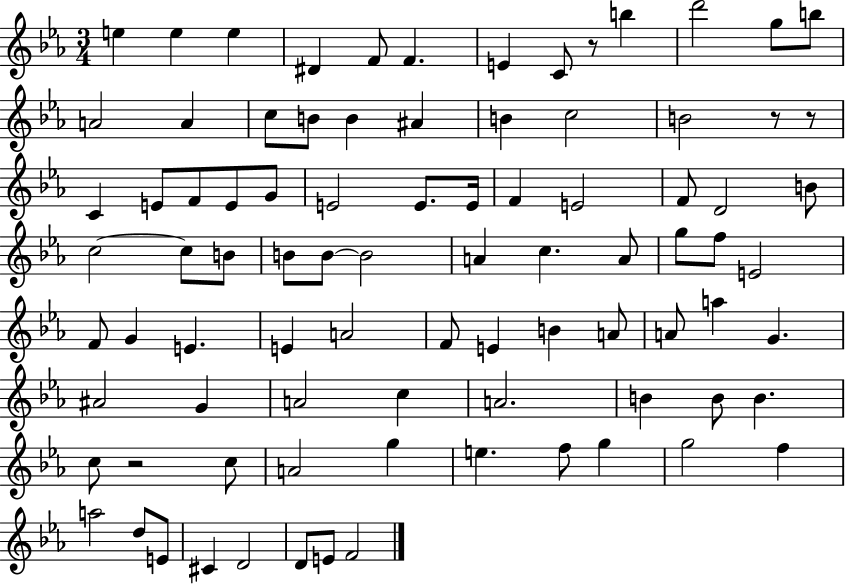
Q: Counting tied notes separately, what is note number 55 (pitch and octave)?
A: A4